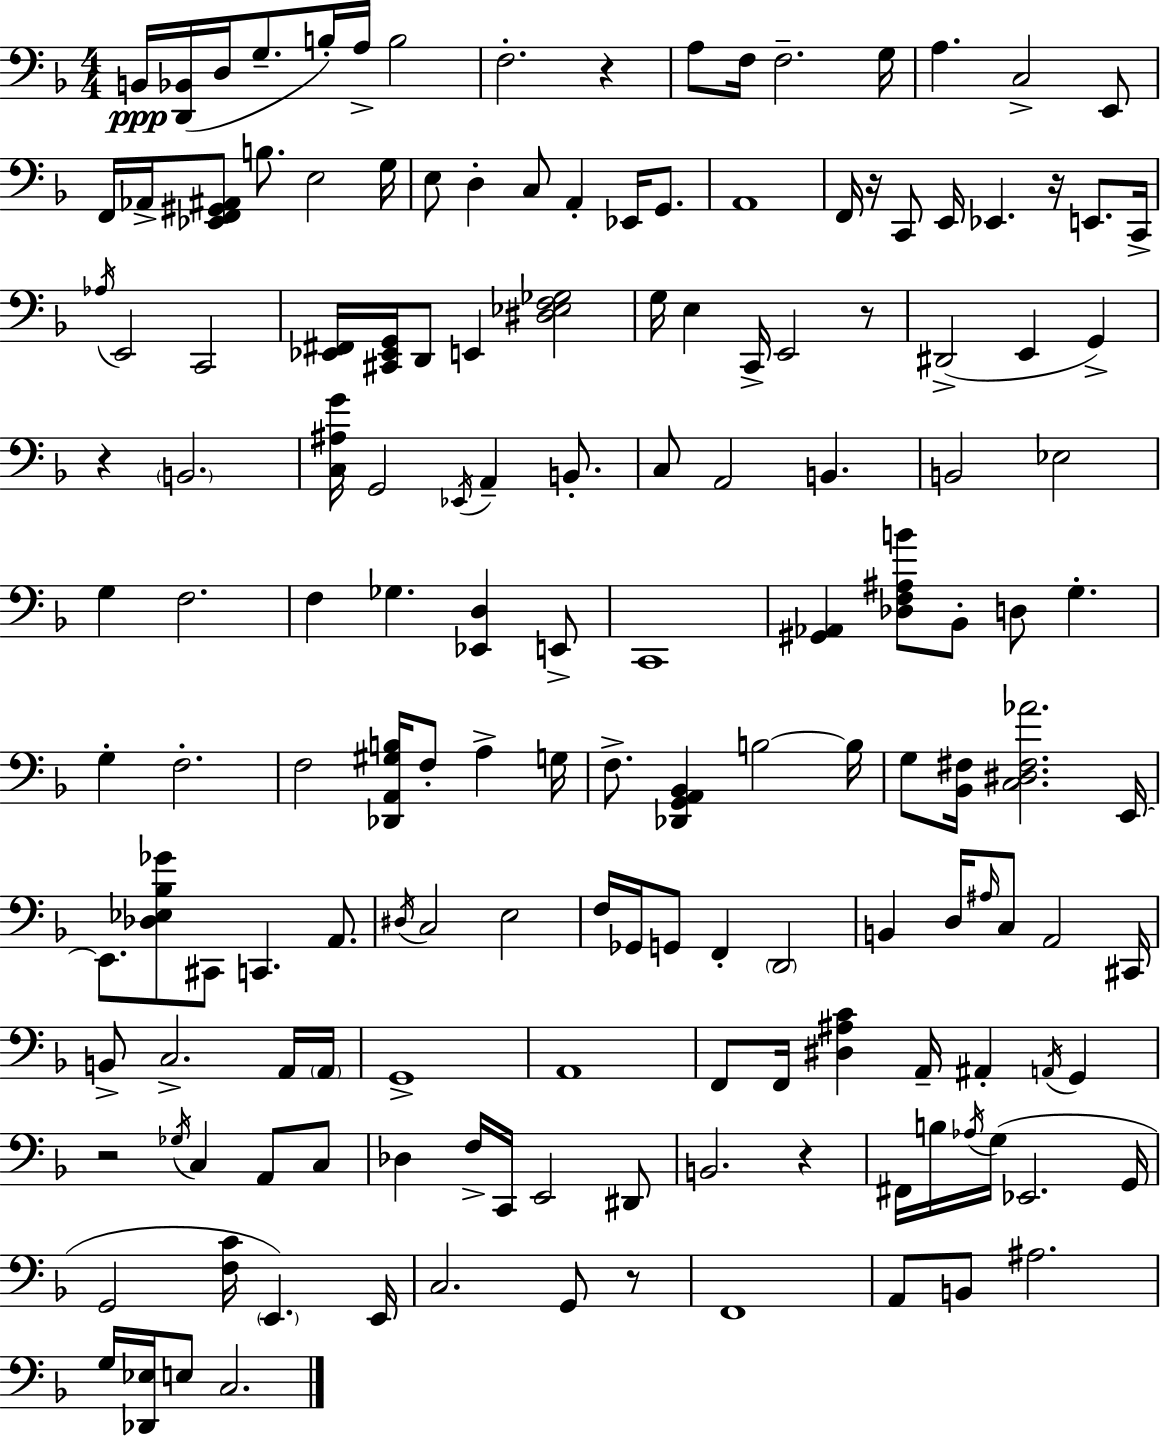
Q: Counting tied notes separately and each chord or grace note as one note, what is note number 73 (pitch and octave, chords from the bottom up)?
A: G3